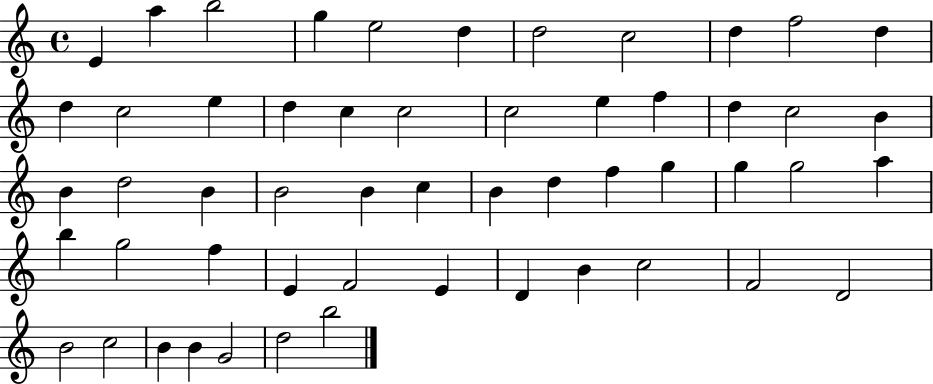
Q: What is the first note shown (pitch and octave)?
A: E4